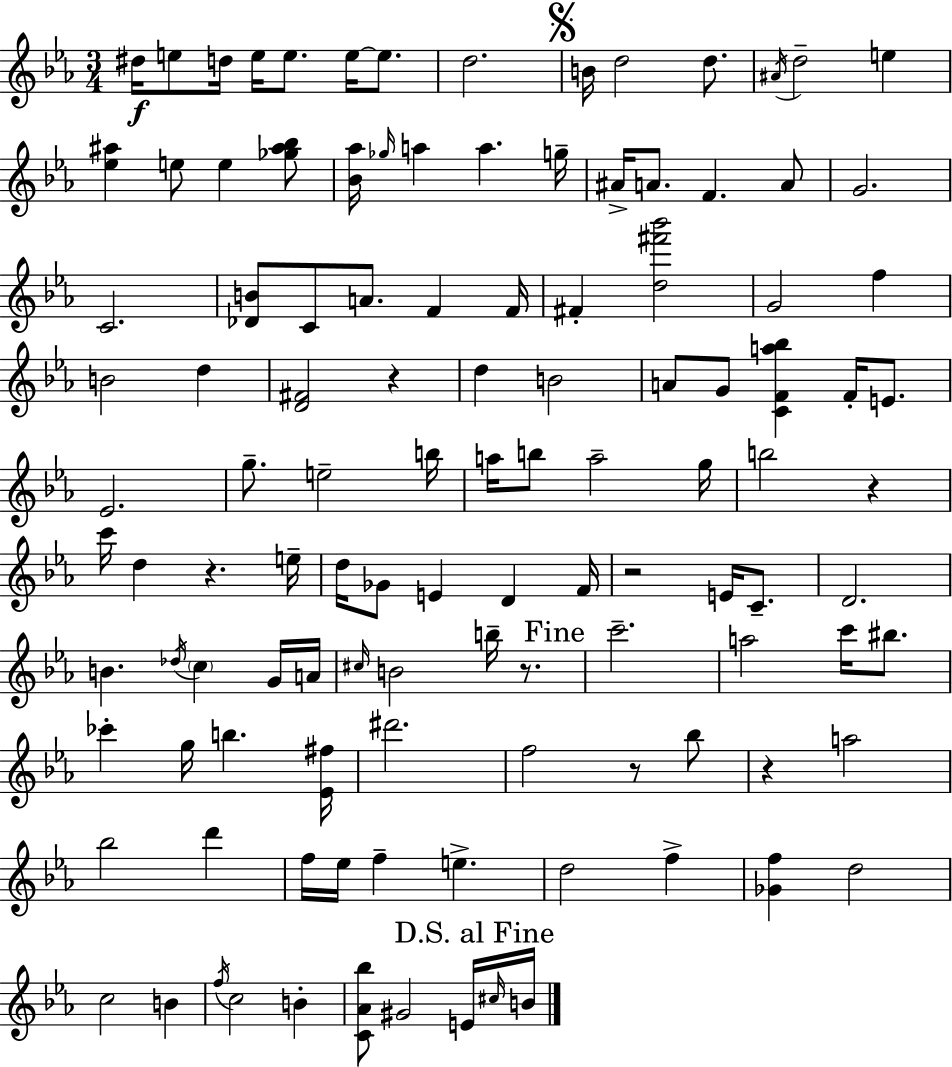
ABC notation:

X:1
T:
M:3/4
L:1/8
K:Cm
!f!^d/2 =e =d/2 =e/2 =e3/2 =e/2- =e3/2 | d6 !segno!| =B/2 d4 d3/2 | {/^A/2} !tenuto!d4 =e2 |
[e^a]2 =e =e2 [_g^ab] | [Ba]/2 {_g/2} =a2 =a3 !tenuto!=g/2 | !accent!^A/2 =A3/2 F3 =A | G6 |
C6 | [_D=B] C =A3/2 F2 F/2 | .^F2 [d^f'b']4 | G4 f2 |
=B4 d2 | [D^F]4 z2 | d2 =B4 | =A G [CF=ab]2 .F/2 =E3/2 |
E6 | !tenuto!g3/2 !tenuto!=e4 =b/2 | =a/2 =b !tenuto!=a4 g/2 | =b4 z2 |
c'/2 d2 z3 !tenuto!=e/2 | d/2 _G =E2 D2 F/2 | z4 =E/2 !tenuto!C3/2 | D6 |
=B3 {/_d/2} c2 G/2 =A/2 | {^c/2} =B4 !tenuto!=b/2 z3/2 "^Fine"| !tenuto!c'6 | =a4 c'/2 ^b3/2 |
._c'2 g/2 =b3 [E^f]/2 | ^d'6 | f4 z b | z2 =a4 |
b4 d'2 | f/2 e/2 !tenuto!f2 !accent!=e3 | d4 !accent!f2 | [_Gf]2 d4 |
c4 =B2 | {/f/2} c4 .=B2 | [CAb] ^G4 =E/2 {^c/2} =B/2 "^D.S. al Fine"|]